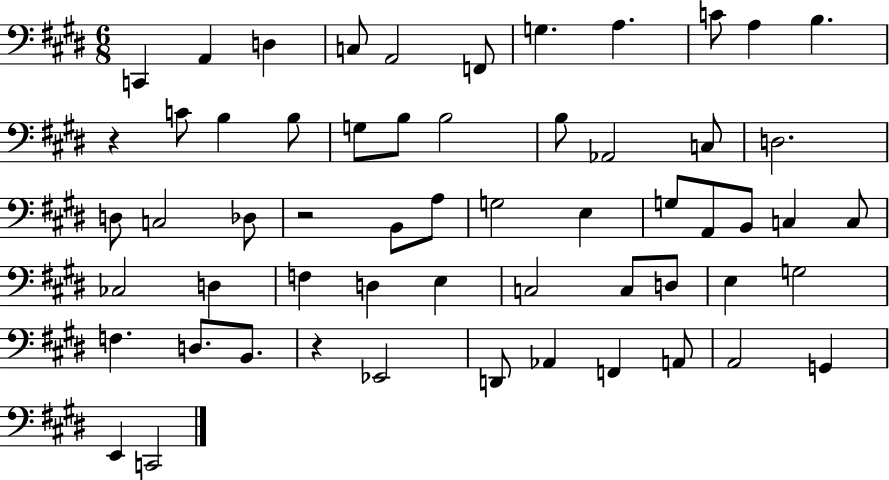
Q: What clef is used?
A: bass